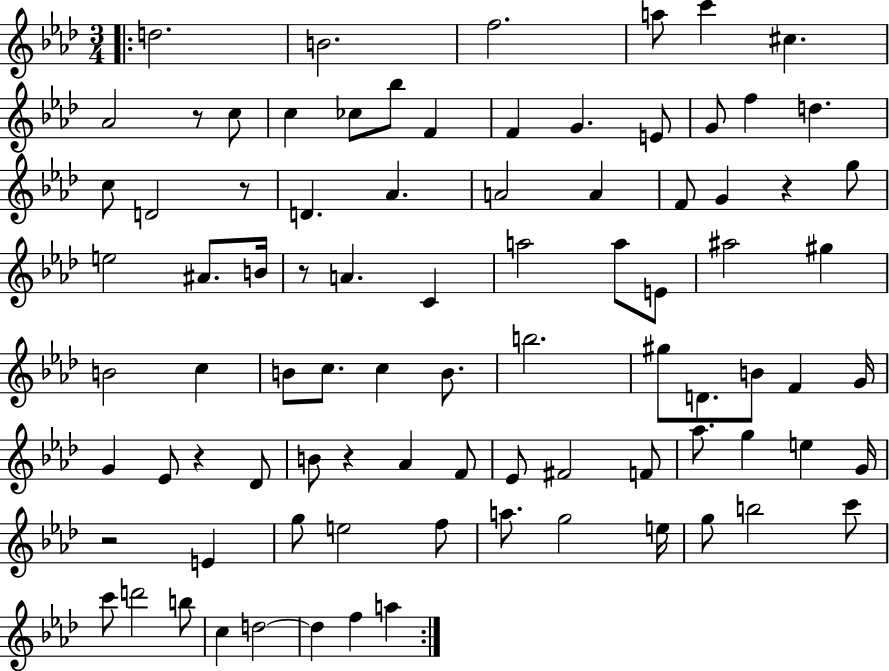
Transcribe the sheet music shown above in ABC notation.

X:1
T:
M:3/4
L:1/8
K:Ab
|: =d6 | =B6 | f6 | =a c'2 ^c3 |
A4 z c | c2 _c b F2 | F2 G3 =E | G f2 =d3 |
c =D4 z | =D3 A3 | =A4 =A2 | F G2 z2 g |
=e4 ^A3/2 =B/2 | z =A3 C2 | =a4 =a =E | ^a4 ^g2 |
=B4 c2 | =B c3/2 c2 =B3/2 | =b6 | ^g =D3/2 =B F2 =G/2 |
G2 E z2 D | =B z2 A2 F | E ^F4 =F | a3/2 g2 =e2 G/2 |
z4 =E2 | g =e4 f | =a3/2 g4 =e/2 | g =b4 c' |
c' =d'4 =b | c2 =d4- | =d2 f2 =a2 :|